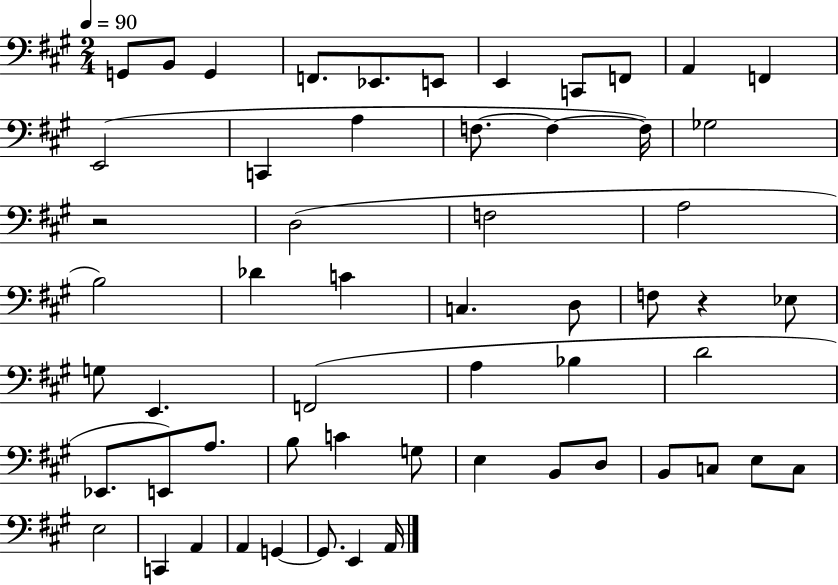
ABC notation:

X:1
T:
M:2/4
L:1/8
Q:1/4=90
K:A clef=bass
=G,, B,, =G,,2 | =F,,3/2 _E,,3/2 =E,, | E,,2 =C,, =F,, | A,,2 =F,,2 |
(E,,4 | =C,,2 A,2 | =F,3/2- =F,2- =F,/2) | _G,4 |
z4 | (D,4 | =F,4 | A,4 |
B,4) | _D2 =C2 | =C,3 D, | =F, z2 _E, |
=G, E,,3 | (=F,,4 | A,2 _B,2 | D4 |
_E,,3/2 =E,,) A,3/2 | B, =C2 =G, | E,2 B,, D, | B,, =C, E, =C, |
E,4 | =C,,2 A,,2 | A,,2 =G,,2- | =G,,3/2 E,,2 A,,/2 |]